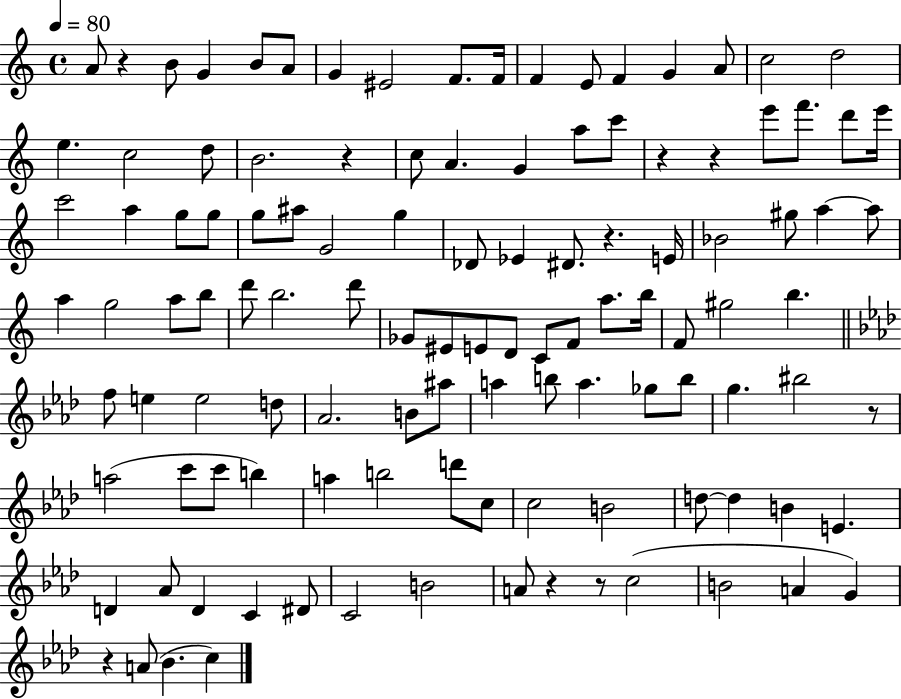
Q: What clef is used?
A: treble